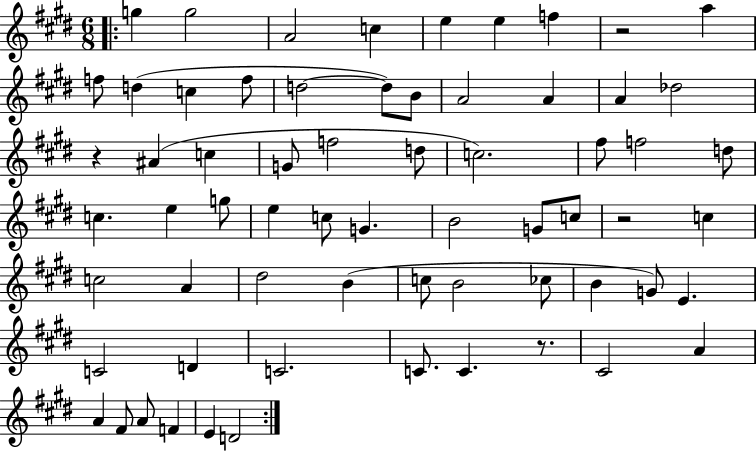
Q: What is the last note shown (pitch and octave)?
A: D4